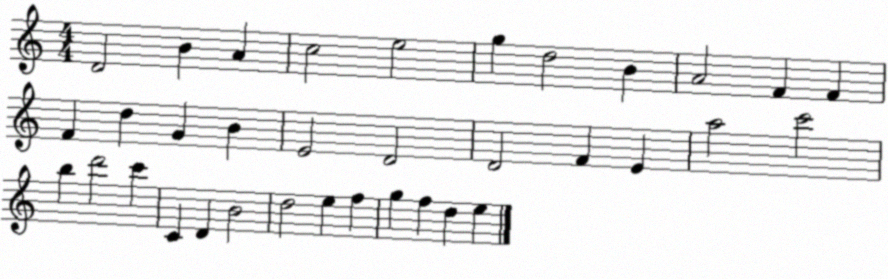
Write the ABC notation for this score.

X:1
T:
M:4/4
L:1/8
K:C
D4 B2 A2 | c4 e4 | g2 d4 B2 | A4 F2 F2 |
F2 d2 G2 B2 | E4 D4 | D4 F2 E2 | a4 c'4 |
b2 d'4 c'2 | C2 D2 B4 | d4 e2 f2 | g2 f2 d2 e2 |]